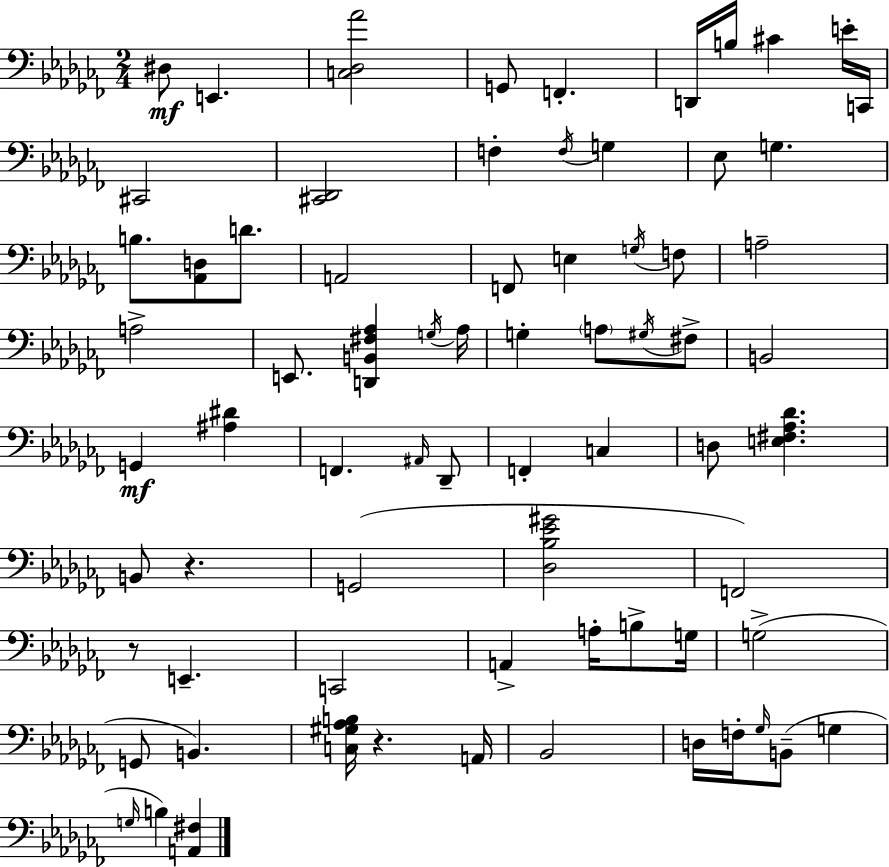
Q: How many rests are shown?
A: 3